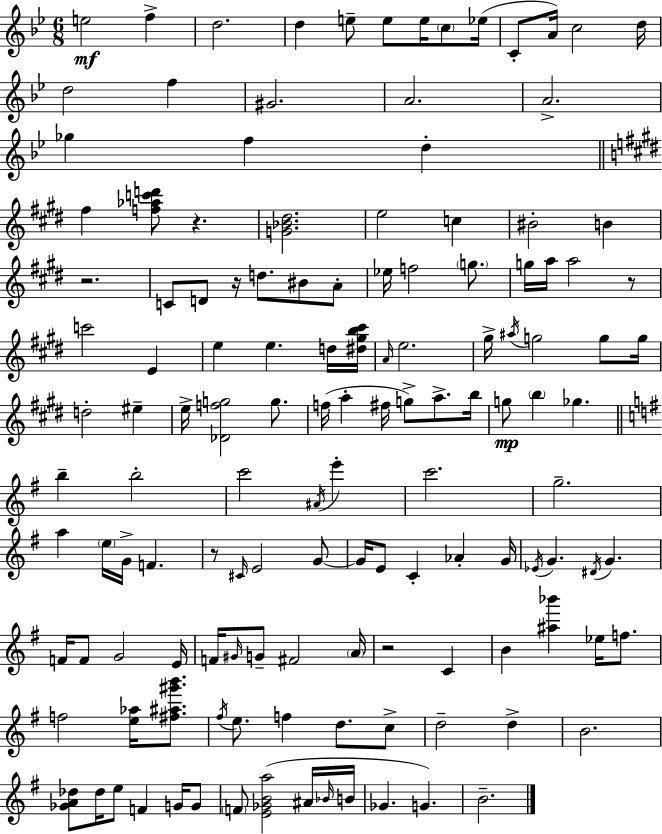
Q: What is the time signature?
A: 6/8